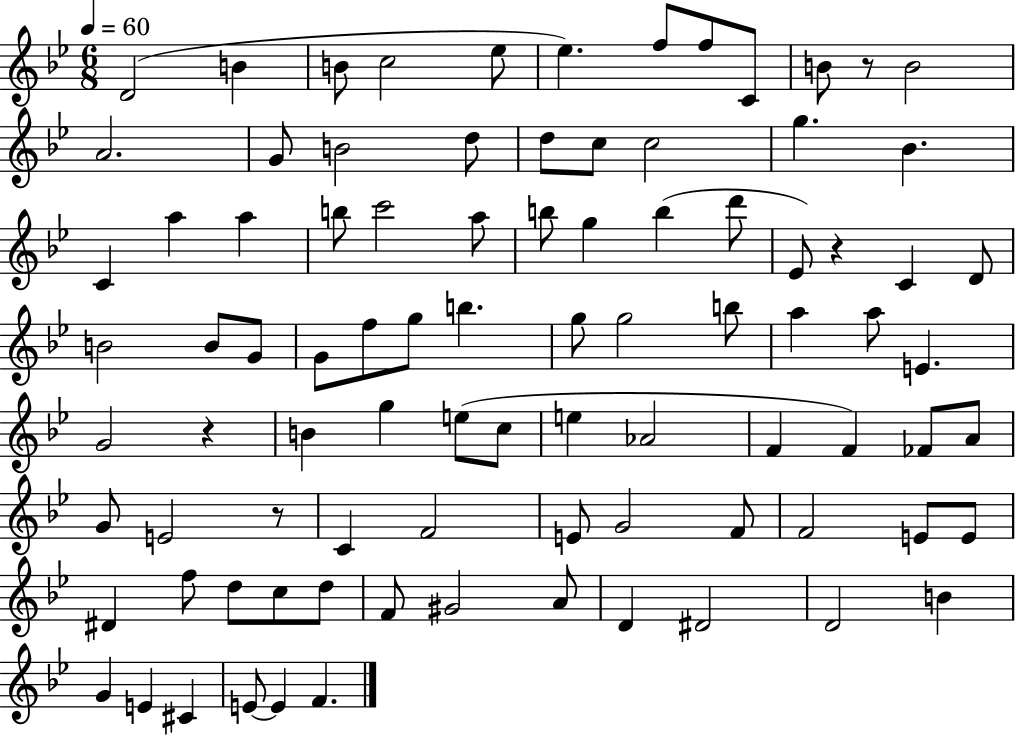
{
  \clef treble
  \numericTimeSignature
  \time 6/8
  \key bes \major
  \tempo 4 = 60
  d'2( b'4 | b'8 c''2 ees''8 | ees''4.) f''8 f''8 c'8 | b'8 r8 b'2 | \break a'2. | g'8 b'2 d''8 | d''8 c''8 c''2 | g''4. bes'4. | \break c'4 a''4 a''4 | b''8 c'''2 a''8 | b''8 g''4 b''4( d'''8 | ees'8) r4 c'4 d'8 | \break b'2 b'8 g'8 | g'8 f''8 g''8 b''4. | g''8 g''2 b''8 | a''4 a''8 e'4. | \break g'2 r4 | b'4 g''4 e''8( c''8 | e''4 aes'2 | f'4 f'4) fes'8 a'8 | \break g'8 e'2 r8 | c'4 f'2 | e'8 g'2 f'8 | f'2 e'8 e'8 | \break dis'4 f''8 d''8 c''8 d''8 | f'8 gis'2 a'8 | d'4 dis'2 | d'2 b'4 | \break g'4 e'4 cis'4 | e'8~ e'4 f'4. | \bar "|."
}